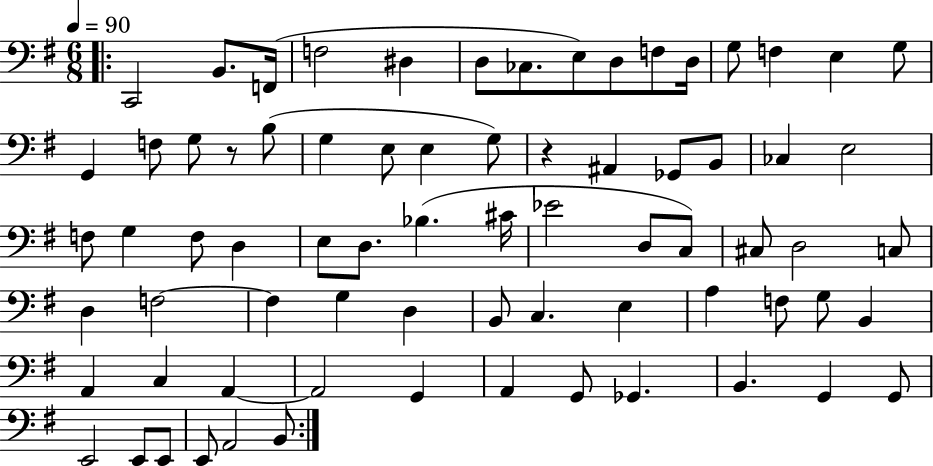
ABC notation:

X:1
T:
M:6/8
L:1/8
Q:1/4=90
K:G clef=bass
|: C,,4 B,,3/2 (=F,,/2 | =F,4 ^D,2 | D, _C,3/2 E,) D, =F, D,/2 | G, =F,2 E,2 G, |
G,,2 =F, G, z (B, | G,2 E, E,2 G,) | z2 ^A,,2 _G,, B,, | _C,2 E,4 |
=F, G,2 =F, D,2 | E, D,3/2 (_B,3 ^C/2 | _E4 D, C,) | ^C, D,4 =C, |
D,2 =F,4- | =F,2 G,2 D,2 | B,, C,3 E,2 | A,2 =F, G, B,,2 |
A,,2 C,2 A,,2- | A,,4 G,,2 | A,,2 G,, _G,,3 | B,,3 G,,2 G,, |
E,,4 E,, E,, | E,, A,,4 B,, :|